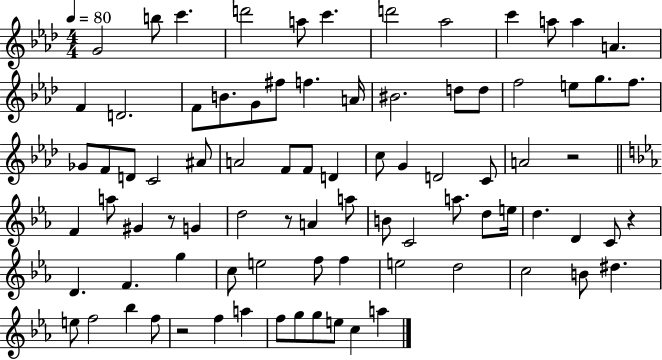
X:1
T:
M:4/4
L:1/8
Q:1/4=80
K:Ab
G4 =b c'3 | =d'4 =a c'3 | =d'4 a4 | c'2 =a =a2 =A3 |
F2 =D6 | F =B3/2 G ^f =f3 =A/2 | ^B6 =d =d | f4 =e g3/2 f3/2 |
_G F =D C4 ^A | =A4 F F =D2 | c G2 =D4 C | =A4 z4 ||
K:Eb
F2 =a ^G2 z =G2 | d4 z =A2 =a | =B C4 =a3/2 d =e/2 | d3 D2 C z2 |
D3 F3 g2 | c =e4 f f2 | =e4 d4 | c4 =B ^d3 |
=e f4 b2 f | z4 f2 =a2 | f g g =e c2 =a2 |]